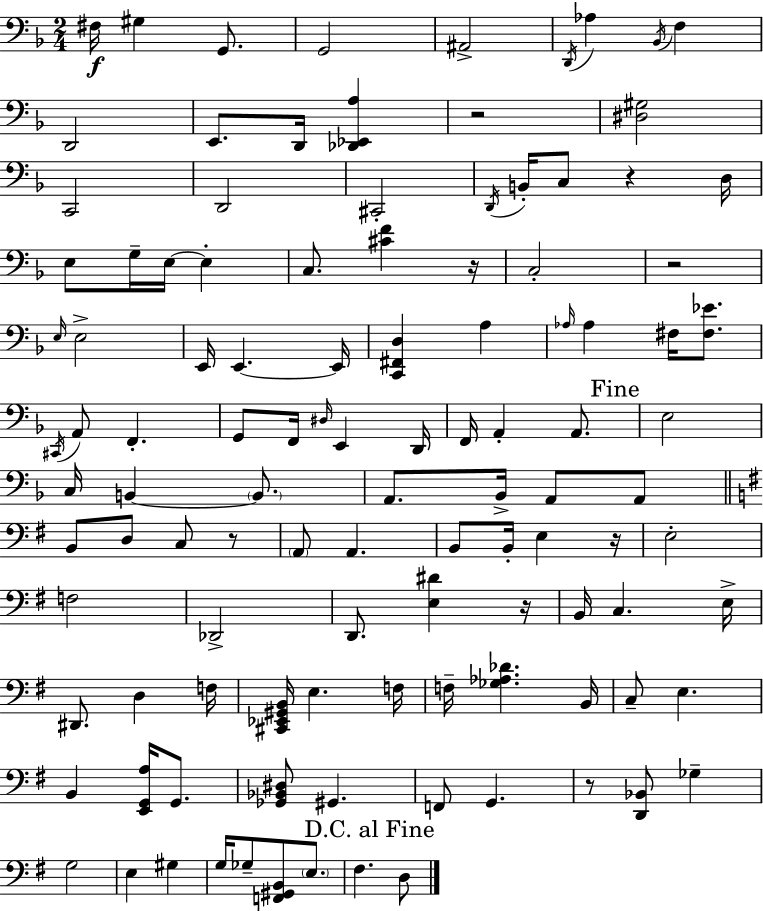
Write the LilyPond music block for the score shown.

{
  \clef bass
  \numericTimeSignature
  \time 2/4
  \key d \minor
  fis16\f gis4 g,8. | g,2 | ais,2-> | \acciaccatura { d,16 } aes4 \acciaccatura { bes,16 } f4 | \break d,2 | e,8. d,16 <des, ees, a>4 | r2 | <dis gis>2 | \break c,2 | d,2 | cis,2-. | \acciaccatura { d,16 } b,16-. c8 r4 d16 | \break e8 g16-- e16~ e4-. | c8. <cis' f'>4 r16 | c2-. | r2 | \break \grace { e16 } e2-> | e,16 e,4.~ e,16 | <c, fis, d>4 a4 | \grace { aes16 } aes4 fis16 <fis ees'>8. | \break \acciaccatura { cis,16 } a,8 f,4.-. | g,8 f,16 \grace { dis16 } e,4 d,16 | f,16 a,4-. a,8. | \once \override Score.RehearsalMark.break-visibility = #begin-of-line-invisible \once \override Score.RehearsalMark.self-alignment-X = #RIGHT \mark "Fine" e2 | \break c16 b,4~ \parenthesize b,8. | a,8. bes,16-> a,8 a,8 | \bar "||" \break \key e \minor b,8 d8 c8 r8 | \parenthesize a,8 a,4. | b,8 b,16-. e4 r16 | e2-. | \break f2 | des,2-> | d,8. <e dis'>4 r16 | b,16 c4. e16-> | \break dis,8. d4 f16 | <cis, ees, gis, b,>16 e4. f16 | f16-- <ges aes des'>4. b,16 | c8-- e4. | \break b,4 <e, g, a>16 g,8. | <ges, bes, dis>8 gis,4. | f,8 g,4. | r8 <d, bes,>8 ges4-- | \break g2 | e4 gis4 | g16 ges8-- <f, gis, b,>8 \parenthesize e8. | fis4. d8 | \break \once \override Score.RehearsalMark.break-visibility = #begin-of-line-invisible \once \override Score.RehearsalMark.self-alignment-X = #RIGHT \mark "D.C. al Fine" \bar "|."
}